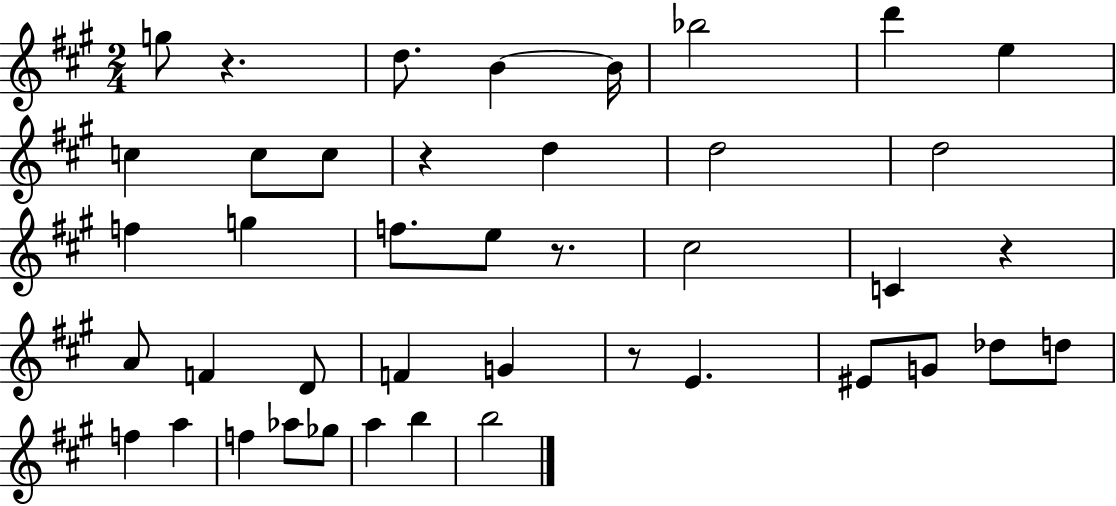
G5/e R/q. D5/e. B4/q B4/s Bb5/h D6/q E5/q C5/q C5/e C5/e R/q D5/q D5/h D5/h F5/q G5/q F5/e. E5/e R/e. C#5/h C4/q R/q A4/e F4/q D4/e F4/q G4/q R/e E4/q. E#4/e G4/e Db5/e D5/e F5/q A5/q F5/q Ab5/e Gb5/e A5/q B5/q B5/h